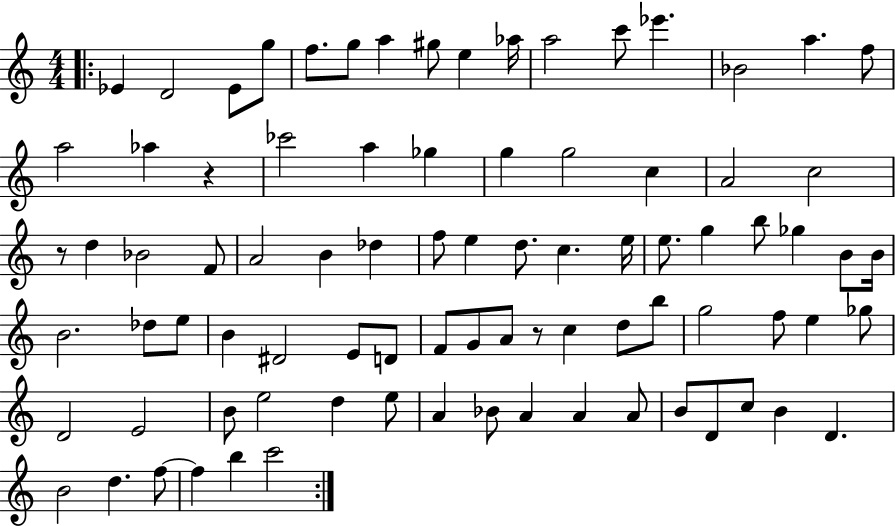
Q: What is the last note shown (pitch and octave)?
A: C6